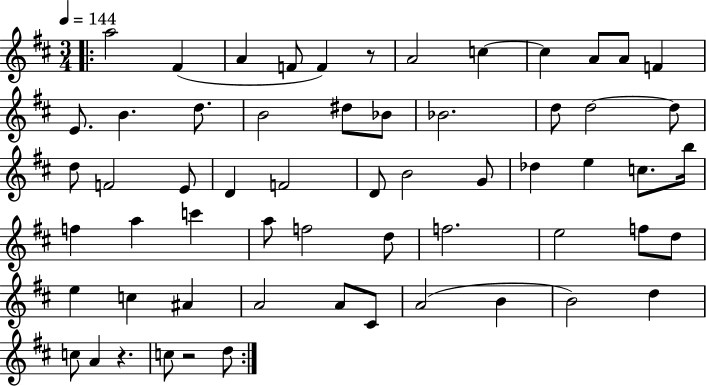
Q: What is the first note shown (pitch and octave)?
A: A5